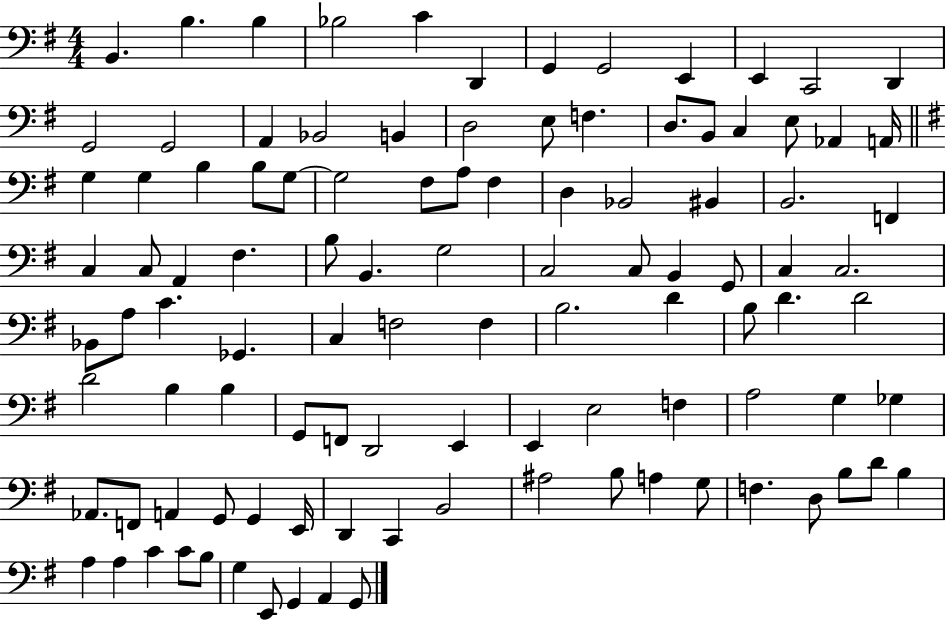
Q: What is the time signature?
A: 4/4